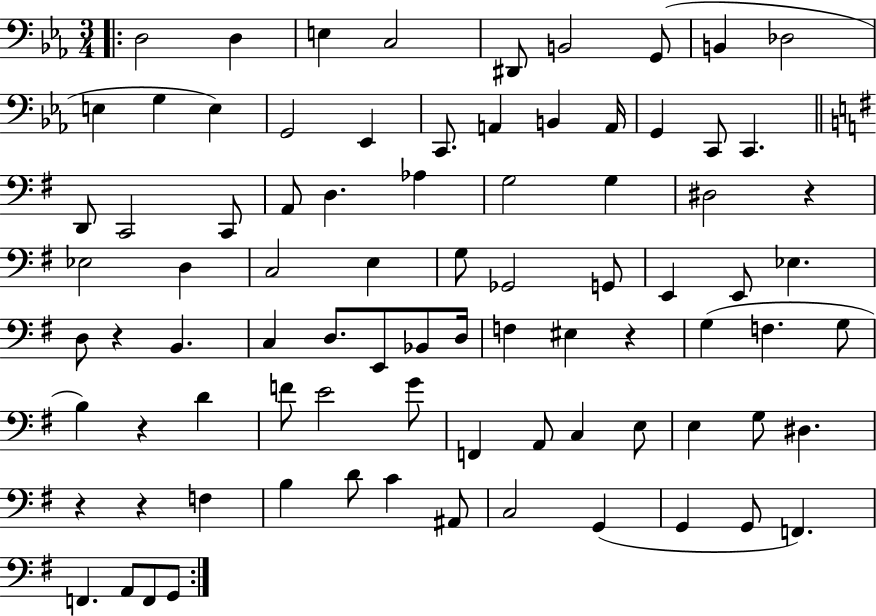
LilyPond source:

{
  \clef bass
  \numericTimeSignature
  \time 3/4
  \key ees \major
  \repeat volta 2 { \bar ".|:" d2 d4 | e4 c2 | dis,8 b,2 g,8( | b,4 des2 | \break e4 g4 e4) | g,2 ees,4 | c,8. a,4 b,4 a,16 | g,4 c,8 c,4. | \break \bar "||" \break \key g \major d,8 c,2 c,8 | a,8 d4. aes4 | g2 g4 | dis2 r4 | \break ees2 d4 | c2 e4 | g8 ges,2 g,8 | e,4 e,8 ees4. | \break d8 r4 b,4. | c4 d8. e,8 bes,8 d16 | f4 eis4 r4 | g4( f4. g8 | \break b4) r4 d'4 | f'8 e'2 g'8 | f,4 a,8 c4 e8 | e4 g8 dis4. | \break r4 r4 f4 | b4 d'8 c'4 ais,8 | c2 g,4( | g,4 g,8 f,4.) | \break f,4. a,8 f,8 g,8 | }
}